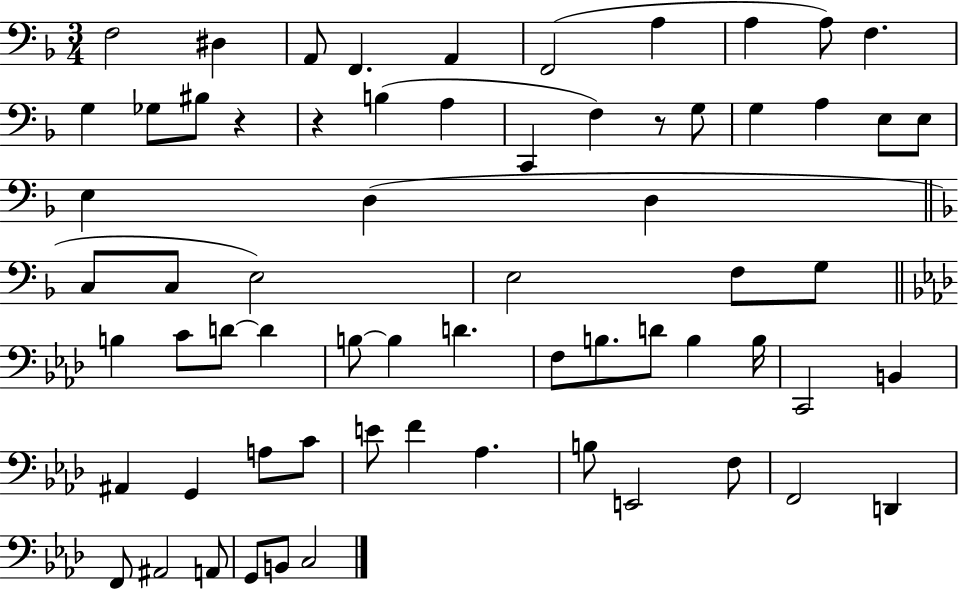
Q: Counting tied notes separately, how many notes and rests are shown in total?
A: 66